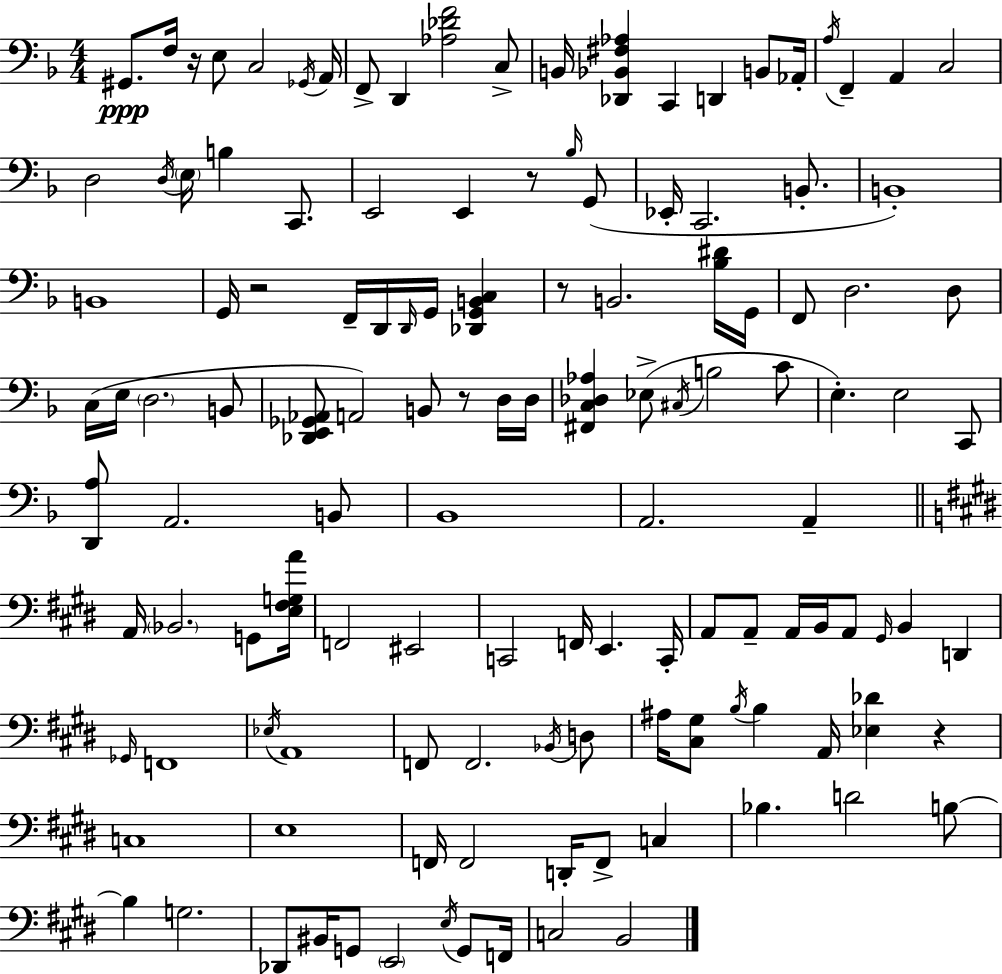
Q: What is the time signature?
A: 4/4